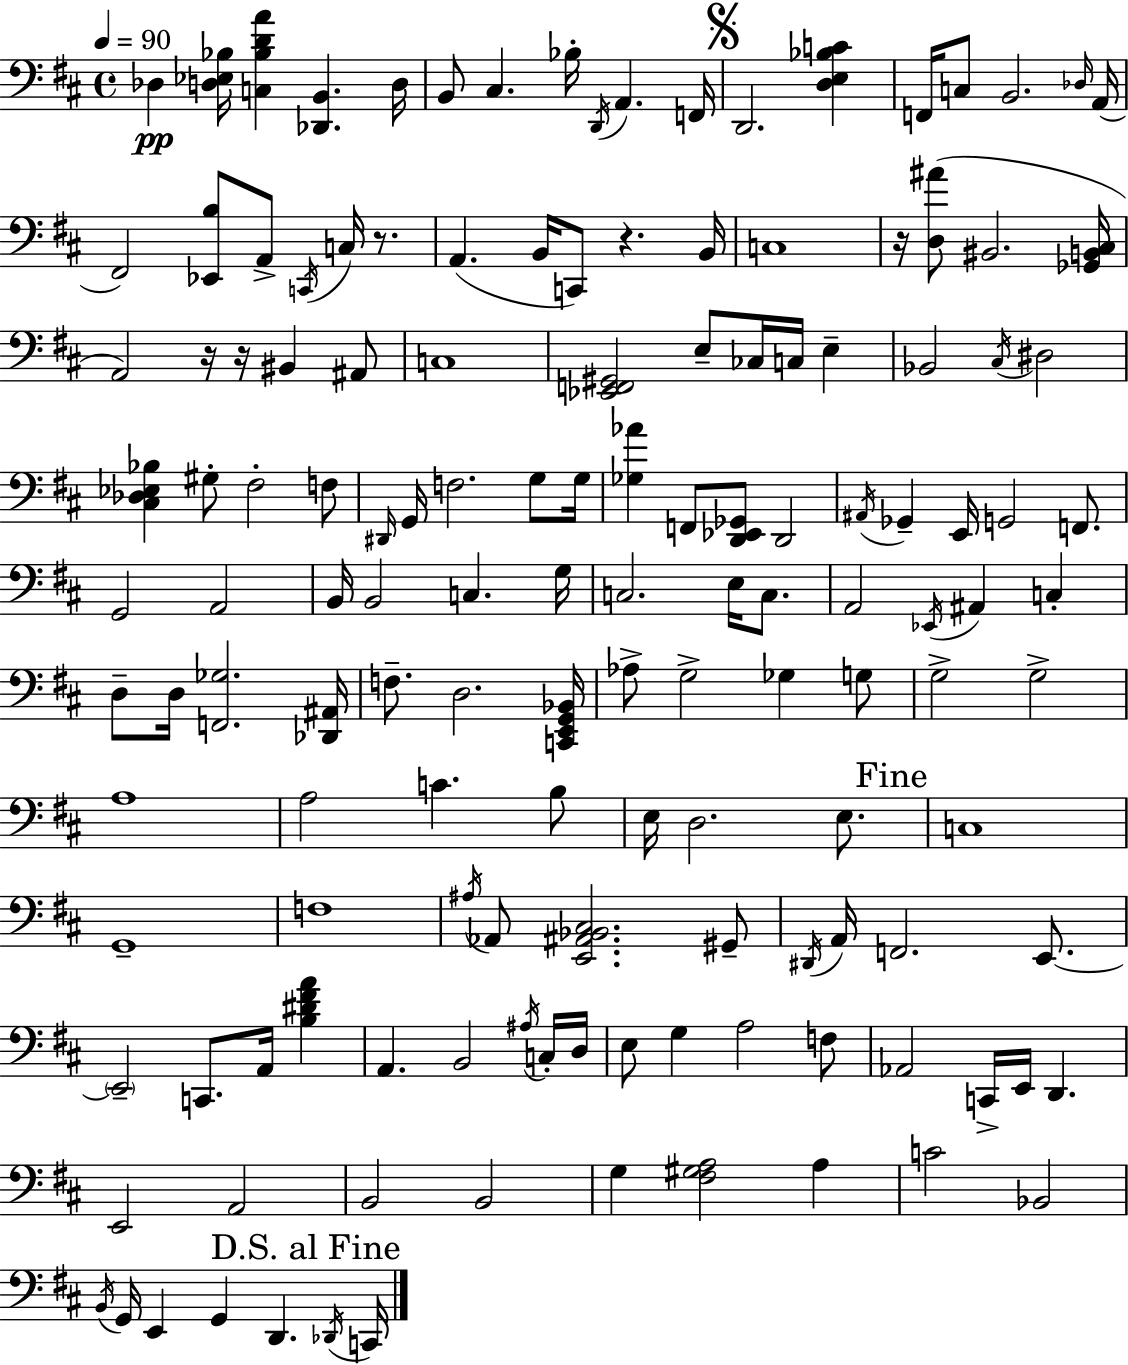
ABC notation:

X:1
T:
M:C
L:1/8
Q:1/4=90
K:D clef=bass
!pp!_D,2 [=D,_E,_B,]/2 [=C,_B,=DA]2 [_D,,=B,,]3 =D,/2 | B,, C,3 ._B,/2 {/D,,/2} A,,3 =F,,/2 !segno!| D,,6 [D,E,_B,=C]2 | =F,,/2 =C, B,,6 {_D,/2} (A,,/2 |
F,,4) [_E,,B,] !accent!A,, {/=C,,/2} =C,/2 z3/2 | (A,,3 B,,/2 =C,,) z3 B,,/2 | =C,8 | z/2 ([D,^A] ^B,,6 [_G,,=B,,C,]/2 |
A,,4) z/2 z/2 ^B,,2 ^A,, | =C,8 | [_E,,=F,,^G,,]4 !tenuto!=E, _C,/2 =C,/2 !tenuto!=E,2 | _B,,4 {/C,/2} ^D,4 |
[C,_D,_E,_B,]2 .^G, .F,4 =F, | {^D,,/2} G,,/2 =F,6 G, G,/2 | [_G,_A]2 =F,, [D,,_E,,_G,,] D,,4 | {/^A,,/2} !tenuto!_G,,2 E,,/2 =G,,4 =F,,3/2 |
G,,4 A,,4 | B,,/2 B,,4 =C,3 G,/2 | =C,6 E,/2 =C,3/2 | A,,4 {/_E,,/2} ^A,,2 .=C,2 |
!tenuto!D, D,/2 [=F,,_G,]6 [_D,,^A,,]/2 | !tenuto!=F,3/2 D,6 [=C,,E,,G,,_B,,]/2 | !accent!_A, !accent!G,4 _G,2 =G, | !accent!G,4 !accent!G,4 |
A,8 | A,4 =C3 B, | E,/2 D,6 E,3/2 "^Fine"| =C,8 |
!tenuto!G,,8 | =F,8 | {/^A,/2} _A,, [E,,^A,,_B,,C,]6 !tenuto!^G,, | {/^D,,/2} A,,/2 =F,,6 E,,3/2- |
!tenuto!E,,4 =C,,3/2 A,,/2 [B,^DFA]2 | A,,3 B,,4 {/^A,/2} .=C,/2 D,/2 | E, G,2 A,4 =F, | _A,,4 !accent!=C,,/2 E,,/2 D,,3 |
E,,4 A,,4 | B,,4 B,,4 | G,2 [F,^G,A,]4 A,2 | =C4 _B,,4 |
{/B,,/2} G,,/2 E,,2 G,,2 D,,3 {/_D,,/2} =C,,/2 "^D.S. al Fine"|]